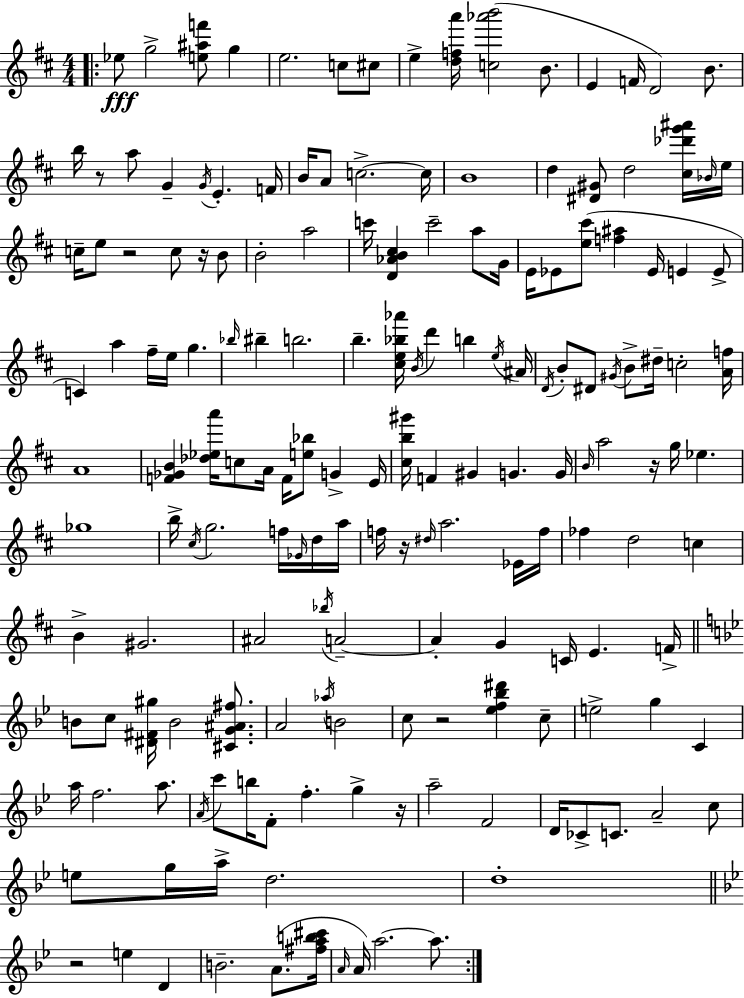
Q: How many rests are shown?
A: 8